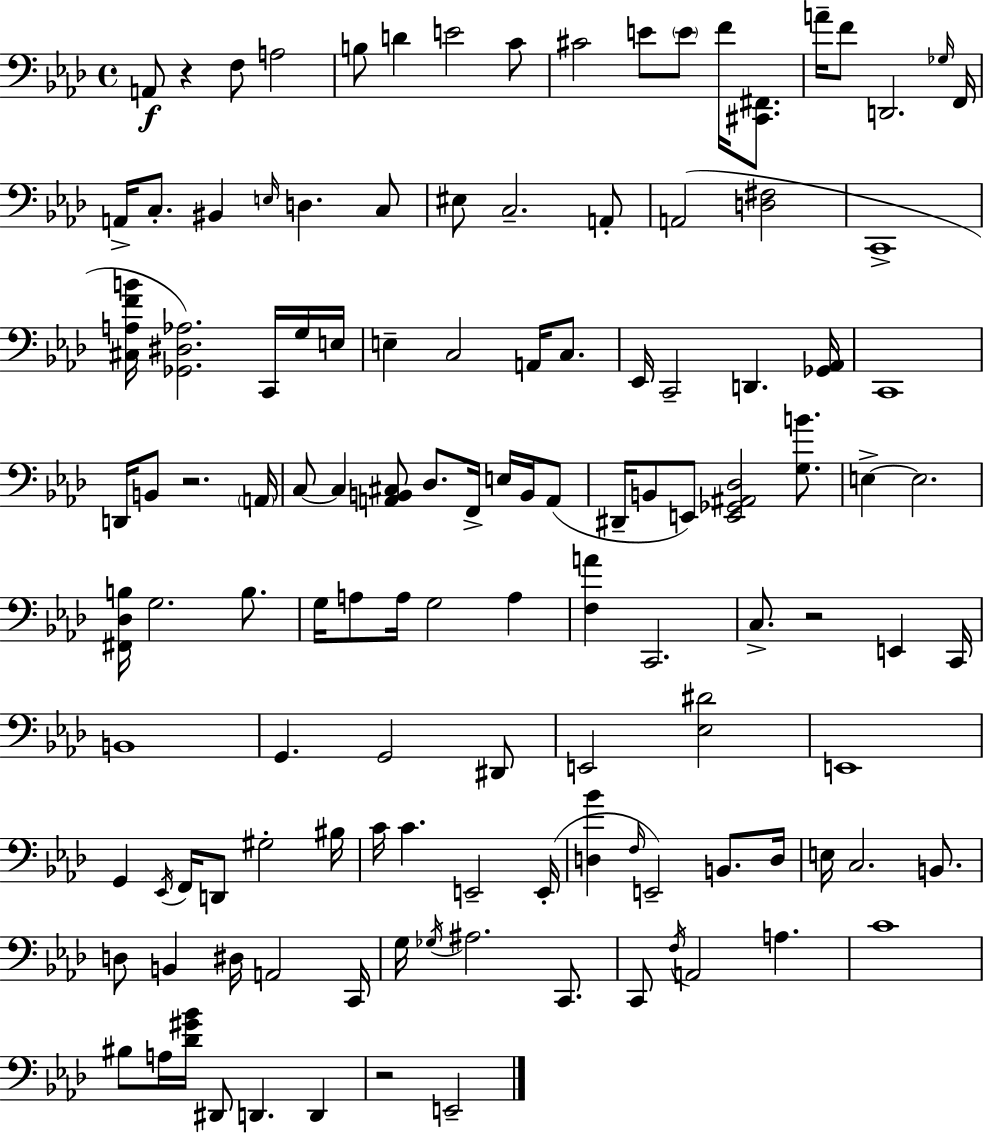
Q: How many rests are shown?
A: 4